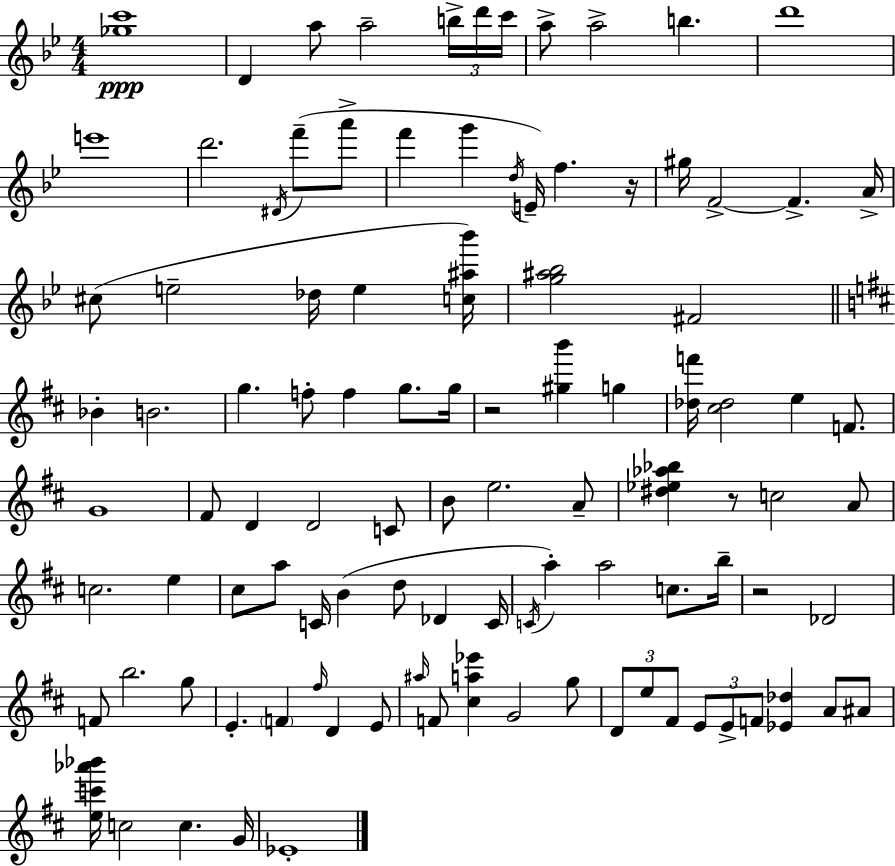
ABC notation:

X:1
T:
M:4/4
L:1/8
K:Gm
!ppp![_gc']8 | D2 a !tenuto!a4 (3!accent!=b/2 d'/2 c'/2 | !accent!a !accent!a4 =b3 | d'8 |
=e'8 | d'6 {/^D/2} (!tenuto!f' !accent!a' | f'2 g'2 {/d/2} !tenuto!=E/2) f3 z/2 | ^g/2 !accent!F4- !accent!F3 !accent!A/2 |
(^c !tenuto!=e4 _d/2 =e2 [=c^ab']/2) | [g^ab]4 ^F4 ||
K:D
._B2 =B6 | g3 .=f =f2 g3/2 g/2 | z4 [^gb']2 =g2 | [_d=f']/2 [c_d]4 e2 =F3/2 |
G8 | F D2 D4 =C | B e6 !tenuto!A | [^d_e_a_b]2 z =c4 =A |
=c6 e2 | c a =C/2 (B2 d _D2 =C/2 | {/=C/2} .a2) a4 =c3/2 !tenuto!b/2 | z4 _D4 |
=F b6 g | .E3 =F2 {^f/2} D2 E | {^a/2} =F [c=a_e']2 G4 g | (3D e F (3E !accent!E =F [_E_d]2 A ^A |
[e=c'_a'_b']/2 =c4 =c3 G/2 | ._E8 |]